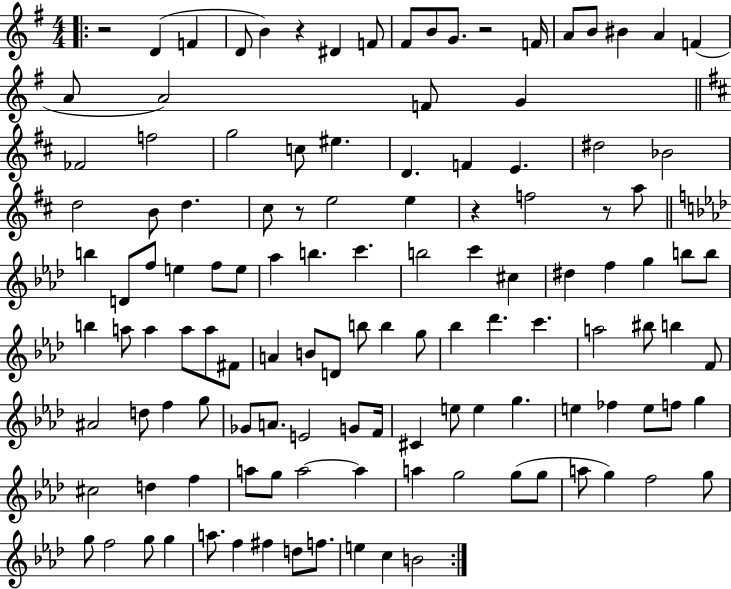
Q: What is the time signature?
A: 4/4